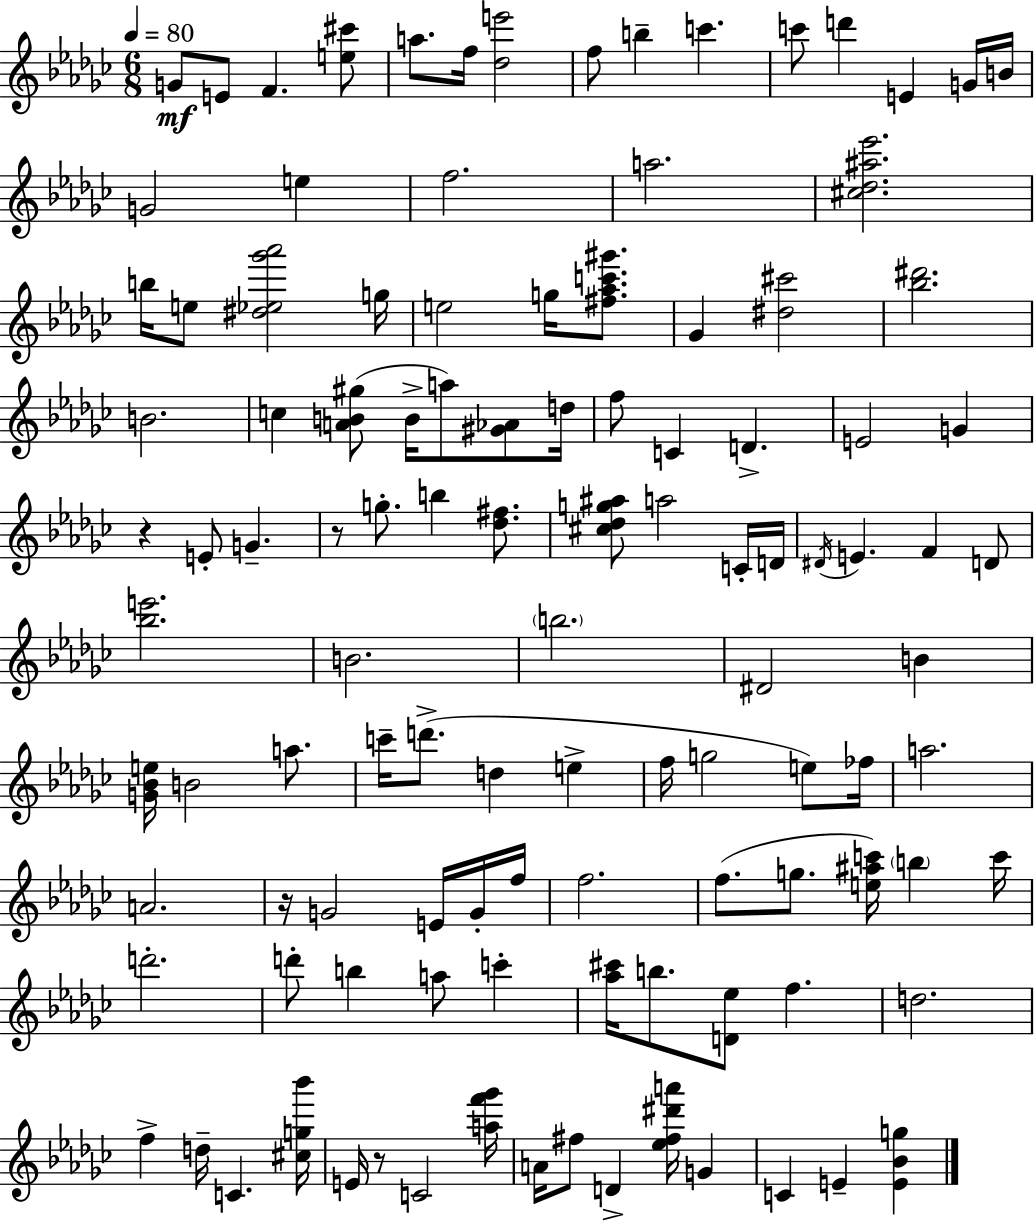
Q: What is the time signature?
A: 6/8